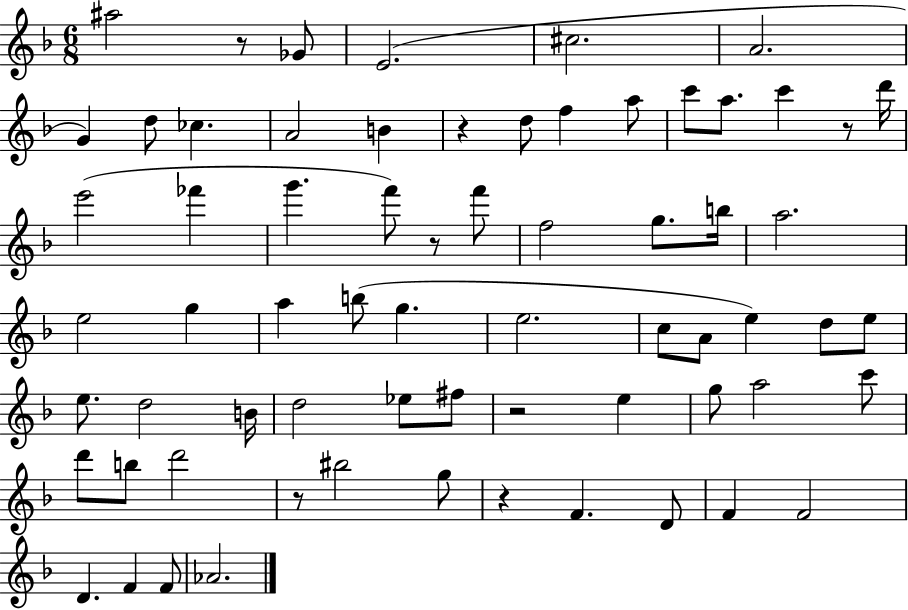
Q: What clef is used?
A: treble